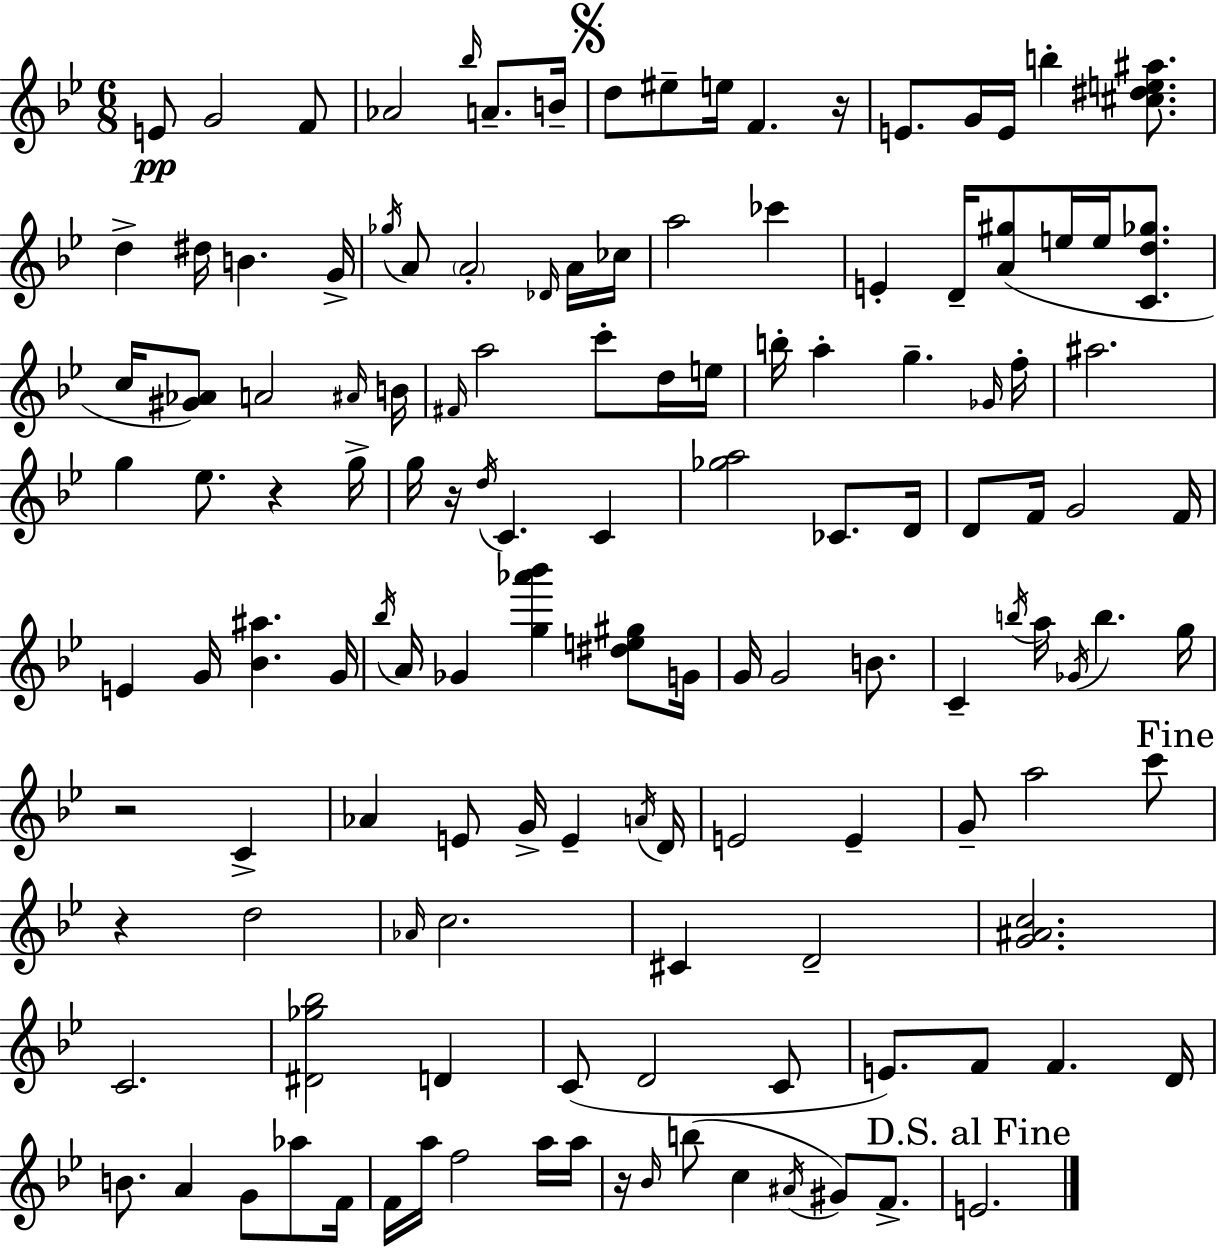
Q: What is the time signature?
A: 6/8